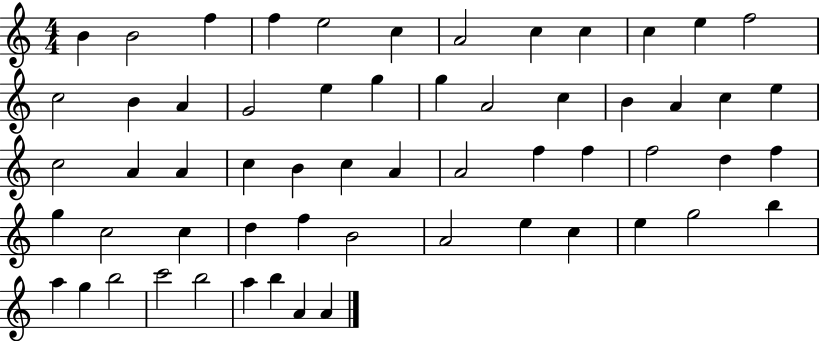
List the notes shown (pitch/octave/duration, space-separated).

B4/q B4/h F5/q F5/q E5/h C5/q A4/h C5/q C5/q C5/q E5/q F5/h C5/h B4/q A4/q G4/h E5/q G5/q G5/q A4/h C5/q B4/q A4/q C5/q E5/q C5/h A4/q A4/q C5/q B4/q C5/q A4/q A4/h F5/q F5/q F5/h D5/q F5/q G5/q C5/h C5/q D5/q F5/q B4/h A4/h E5/q C5/q E5/q G5/h B5/q A5/q G5/q B5/h C6/h B5/h A5/q B5/q A4/q A4/q